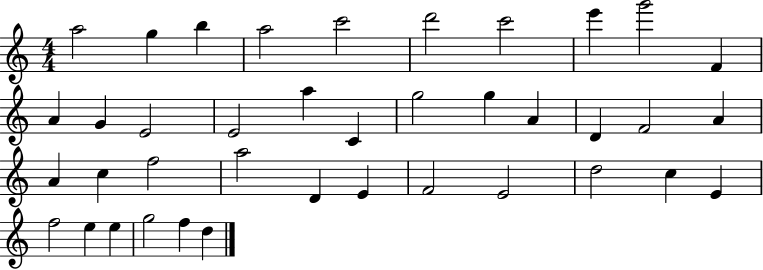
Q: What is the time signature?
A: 4/4